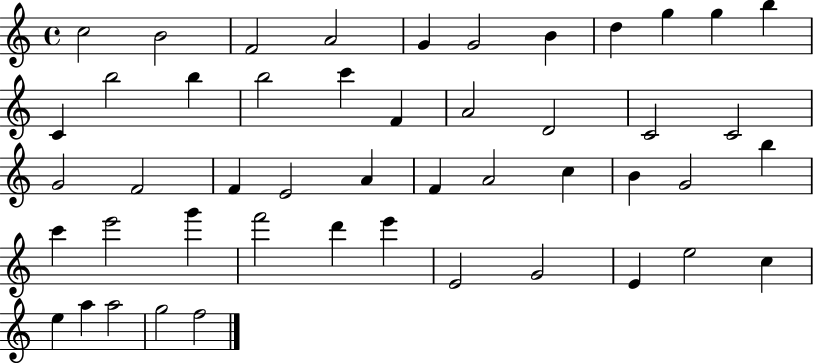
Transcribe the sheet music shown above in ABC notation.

X:1
T:
M:C
L:1/8
K:C
c4 B4 | F4 A4 | G2 G4 B2 | d2 g2 g2 b2 |
C2 b4 b2 | b4 c'2 F2 | A4 D4 | C4 C4 |
G4 F4 | F2 E4 A2 | F2 A4 c2 | B2 G4 b2 |
c'2 e'4 g'2 | f'4 d'2 e'2 | E4 G4 | E2 e4 c2 |
e2 a2 a4 | g4 f4 |]